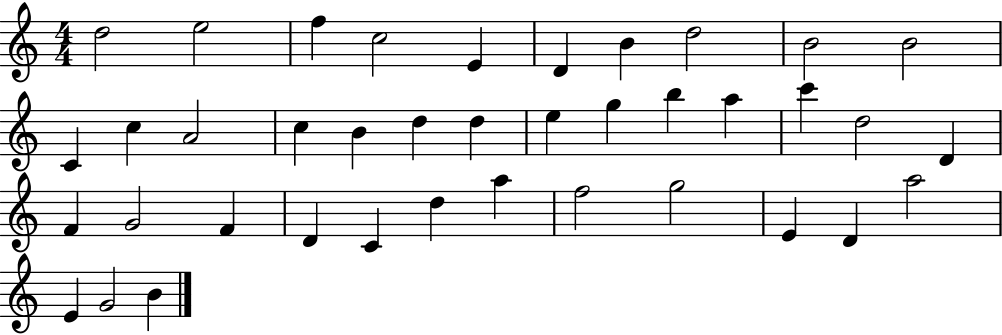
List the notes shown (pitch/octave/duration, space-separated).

D5/h E5/h F5/q C5/h E4/q D4/q B4/q D5/h B4/h B4/h C4/q C5/q A4/h C5/q B4/q D5/q D5/q E5/q G5/q B5/q A5/q C6/q D5/h D4/q F4/q G4/h F4/q D4/q C4/q D5/q A5/q F5/h G5/h E4/q D4/q A5/h E4/q G4/h B4/q